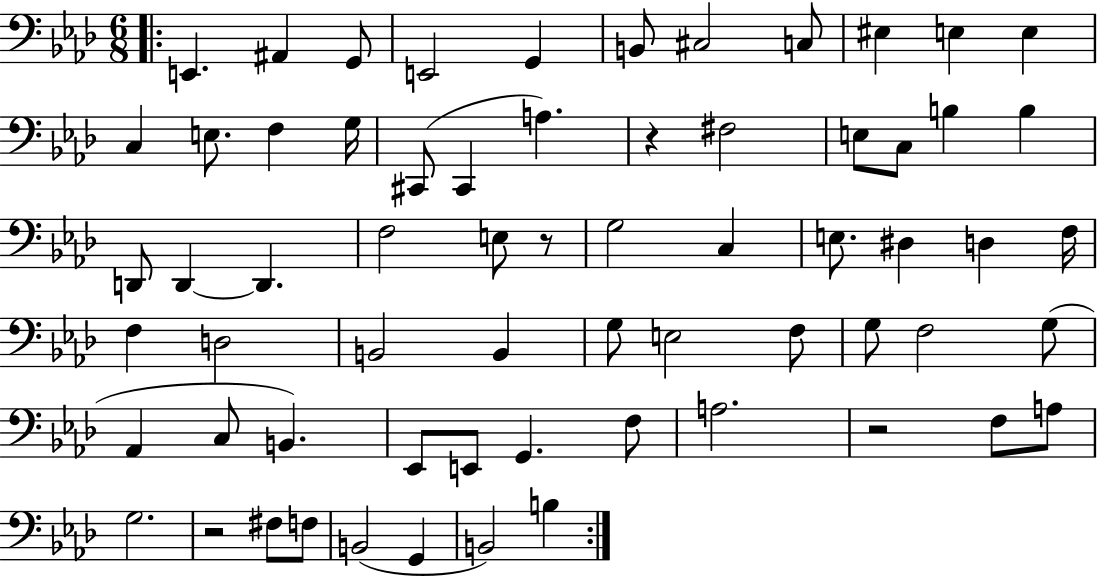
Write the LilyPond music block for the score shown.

{
  \clef bass
  \numericTimeSignature
  \time 6/8
  \key aes \major
  \repeat volta 2 { \bar ".|:" e,4. ais,4 g,8 | e,2 g,4 | b,8 cis2 c8 | eis4 e4 e4 | \break c4 e8. f4 g16 | cis,8( cis,4 a4.) | r4 fis2 | e8 c8 b4 b4 | \break d,8 d,4~ d,4. | f2 e8 r8 | g2 c4 | e8. dis4 d4 f16 | \break f4 d2 | b,2 b,4 | g8 e2 f8 | g8 f2 g8( | \break aes,4 c8 b,4.) | ees,8 e,8 g,4. f8 | a2. | r2 f8 a8 | \break g2. | r2 fis8 f8 | b,2( g,4 | b,2) b4 | \break }
}